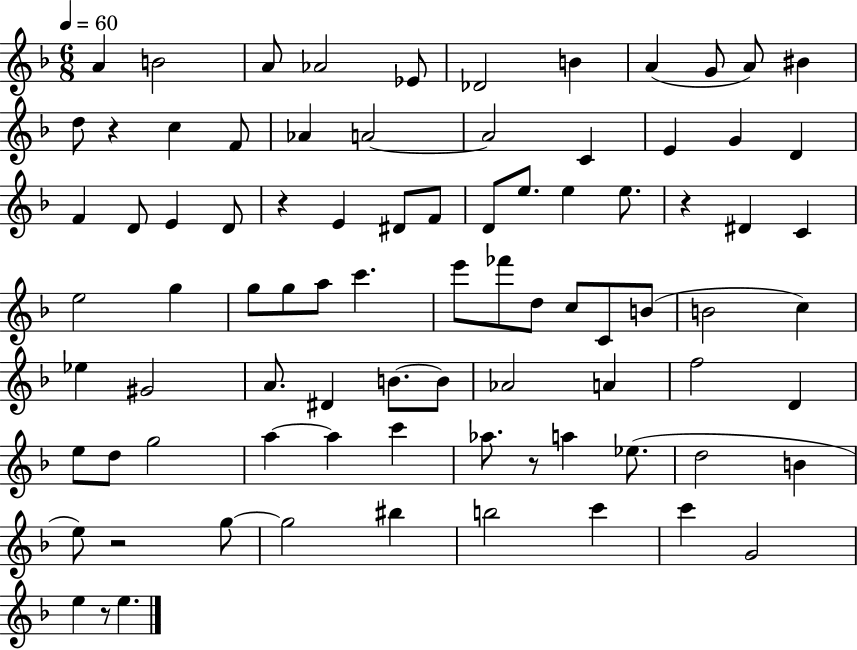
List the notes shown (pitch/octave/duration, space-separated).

A4/q B4/h A4/e Ab4/h Eb4/e Db4/h B4/q A4/q G4/e A4/e B#4/q D5/e R/q C5/q F4/e Ab4/q A4/h A4/h C4/q E4/q G4/q D4/q F4/q D4/e E4/q D4/e R/q E4/q D#4/e F4/e D4/e E5/e. E5/q E5/e. R/q D#4/q C4/q E5/h G5/q G5/e G5/e A5/e C6/q. E6/e Fb6/e D5/e C5/e C4/e B4/e B4/h C5/q Eb5/q G#4/h A4/e. D#4/q B4/e. B4/e Ab4/h A4/q F5/h D4/q E5/e D5/e G5/h A5/q A5/q C6/q Ab5/e. R/e A5/q Eb5/e. D5/h B4/q E5/e R/h G5/e G5/h B#5/q B5/h C6/q C6/q G4/h E5/q R/e E5/q.